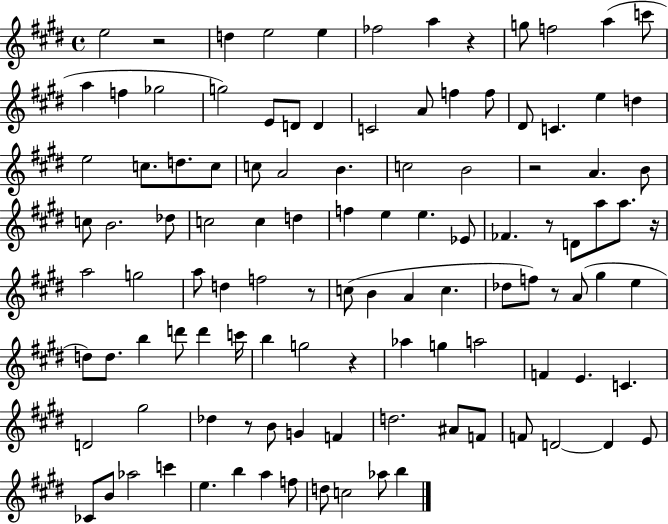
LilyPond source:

{
  \clef treble
  \time 4/4
  \defaultTimeSignature
  \key e \major
  e''2 r2 | d''4 e''2 e''4 | fes''2 a''4 r4 | g''8 f''2 a''4( c'''8 | \break a''4 f''4 ges''2 | g''2) e'8 d'8 d'4 | c'2 a'8 f''4 f''8 | dis'8 c'4. e''4 d''4 | \break e''2 c''8. d''8. c''8 | c''8 a'2 b'4. | c''2 b'2 | r2 a'4. b'8 | \break c''8 b'2. des''8 | c''2 c''4 d''4 | f''4 e''4 e''4. ees'8 | fes'4. r8 d'8 a''8 a''8. r16 | \break a''2 g''2 | a''8 d''4 f''2 r8 | c''8( b'4 a'4 c''4. | des''8 f''8) r8 a'8( gis''4 e''4 | \break d''8) d''8. b''4 d'''8 d'''4 c'''16 | b''4 g''2 r4 | aes''4 g''4 a''2 | f'4 e'4. c'4. | \break d'2 gis''2 | des''4 r8 b'8 g'4 f'4 | d''2. ais'8 f'8 | f'8 d'2~ d'4 e'8 | \break ces'8 b'8 aes''2 c'''4 | e''4. b''4 a''4 f''8 | d''8 c''2 aes''8 b''4 | \bar "|."
}